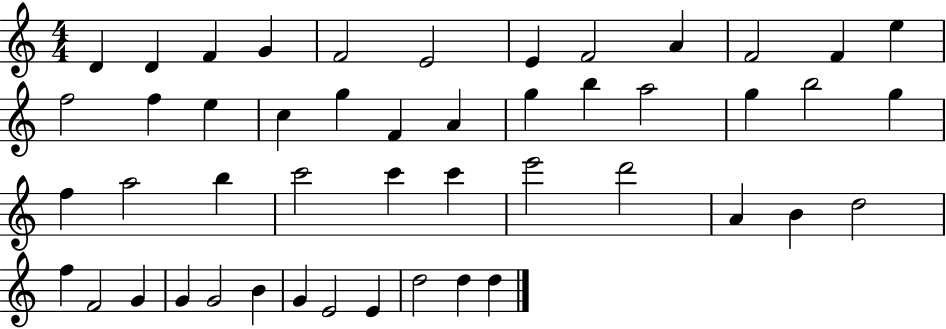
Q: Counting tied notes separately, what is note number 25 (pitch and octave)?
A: G5